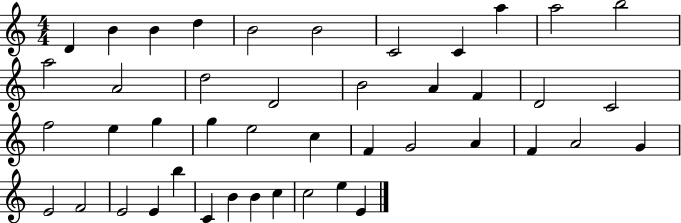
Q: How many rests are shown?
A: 0